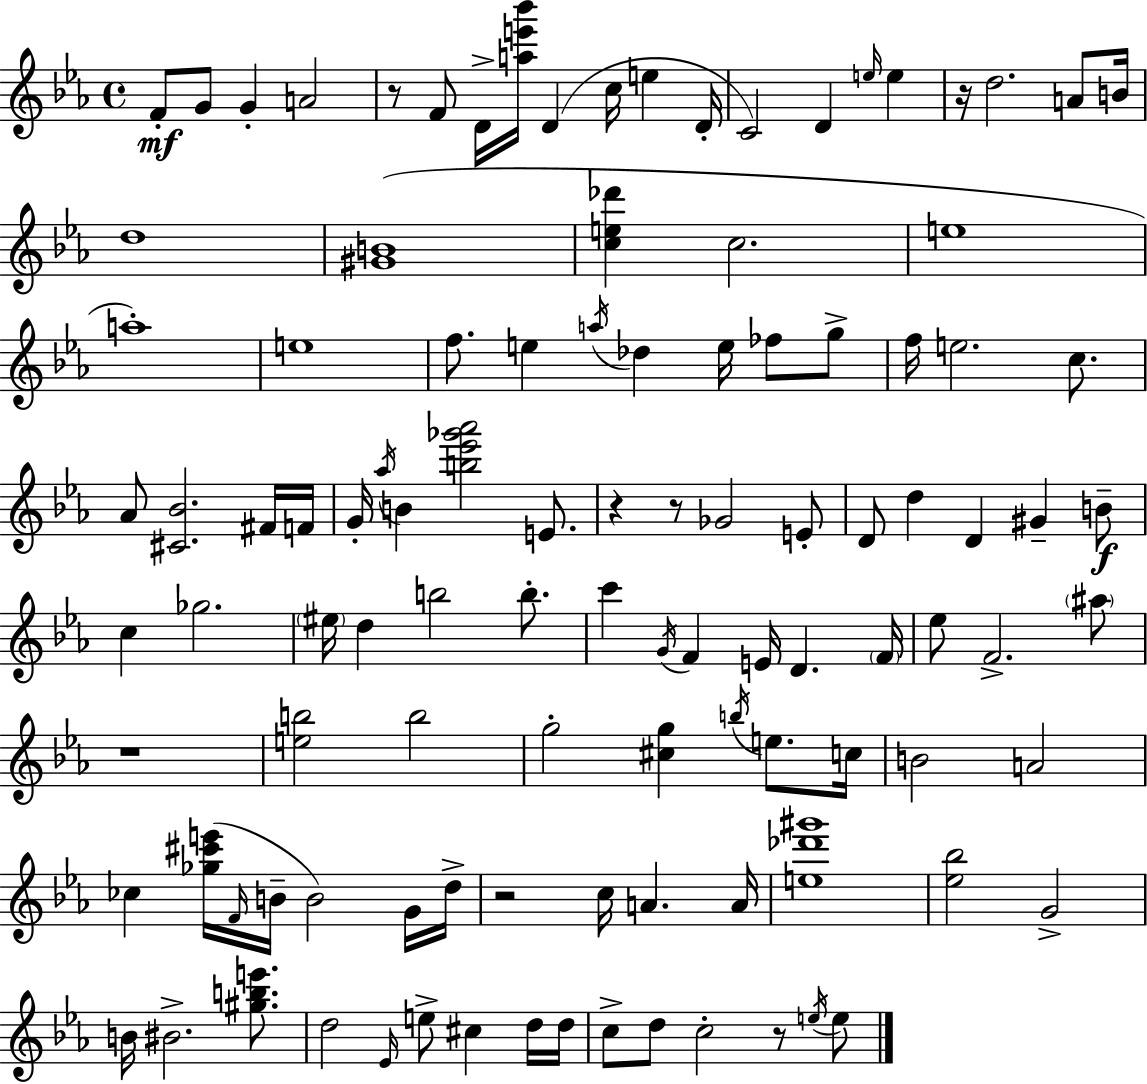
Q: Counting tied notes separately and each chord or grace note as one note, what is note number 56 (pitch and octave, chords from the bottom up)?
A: B5